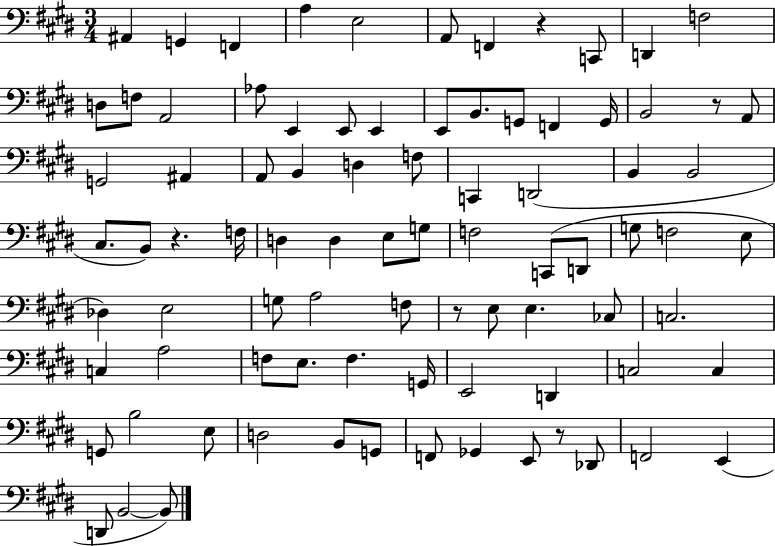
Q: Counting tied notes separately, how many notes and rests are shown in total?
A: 86